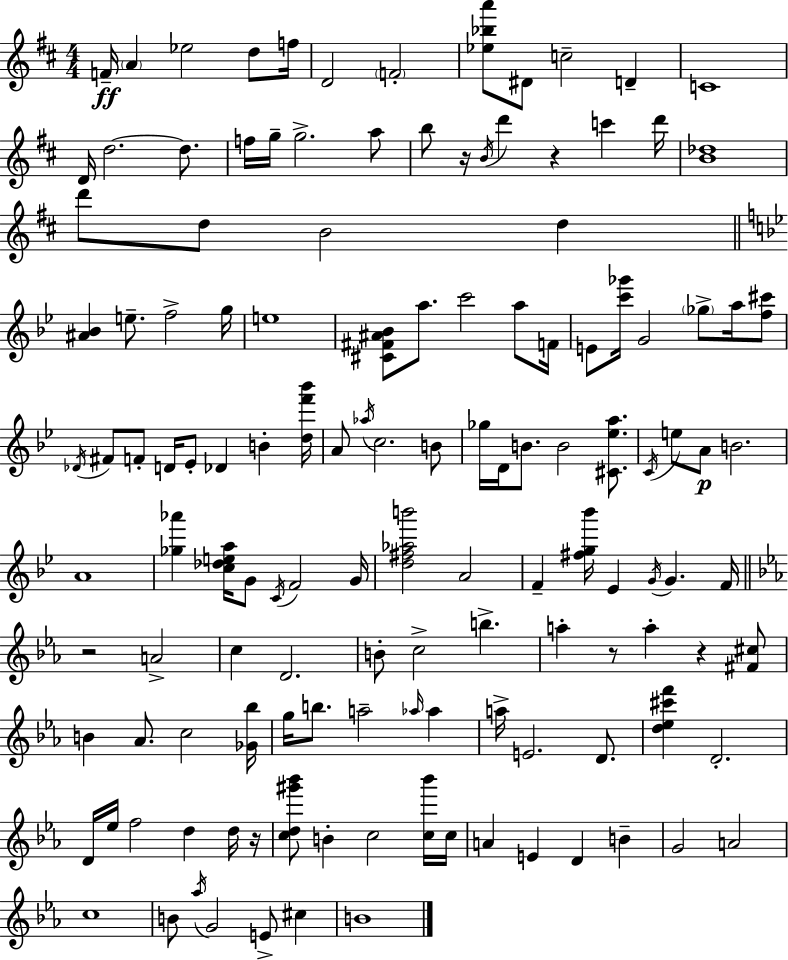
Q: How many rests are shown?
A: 6